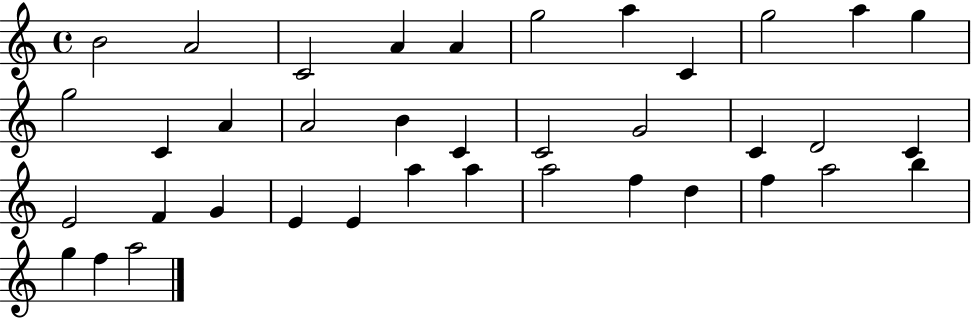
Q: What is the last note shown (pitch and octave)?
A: A5